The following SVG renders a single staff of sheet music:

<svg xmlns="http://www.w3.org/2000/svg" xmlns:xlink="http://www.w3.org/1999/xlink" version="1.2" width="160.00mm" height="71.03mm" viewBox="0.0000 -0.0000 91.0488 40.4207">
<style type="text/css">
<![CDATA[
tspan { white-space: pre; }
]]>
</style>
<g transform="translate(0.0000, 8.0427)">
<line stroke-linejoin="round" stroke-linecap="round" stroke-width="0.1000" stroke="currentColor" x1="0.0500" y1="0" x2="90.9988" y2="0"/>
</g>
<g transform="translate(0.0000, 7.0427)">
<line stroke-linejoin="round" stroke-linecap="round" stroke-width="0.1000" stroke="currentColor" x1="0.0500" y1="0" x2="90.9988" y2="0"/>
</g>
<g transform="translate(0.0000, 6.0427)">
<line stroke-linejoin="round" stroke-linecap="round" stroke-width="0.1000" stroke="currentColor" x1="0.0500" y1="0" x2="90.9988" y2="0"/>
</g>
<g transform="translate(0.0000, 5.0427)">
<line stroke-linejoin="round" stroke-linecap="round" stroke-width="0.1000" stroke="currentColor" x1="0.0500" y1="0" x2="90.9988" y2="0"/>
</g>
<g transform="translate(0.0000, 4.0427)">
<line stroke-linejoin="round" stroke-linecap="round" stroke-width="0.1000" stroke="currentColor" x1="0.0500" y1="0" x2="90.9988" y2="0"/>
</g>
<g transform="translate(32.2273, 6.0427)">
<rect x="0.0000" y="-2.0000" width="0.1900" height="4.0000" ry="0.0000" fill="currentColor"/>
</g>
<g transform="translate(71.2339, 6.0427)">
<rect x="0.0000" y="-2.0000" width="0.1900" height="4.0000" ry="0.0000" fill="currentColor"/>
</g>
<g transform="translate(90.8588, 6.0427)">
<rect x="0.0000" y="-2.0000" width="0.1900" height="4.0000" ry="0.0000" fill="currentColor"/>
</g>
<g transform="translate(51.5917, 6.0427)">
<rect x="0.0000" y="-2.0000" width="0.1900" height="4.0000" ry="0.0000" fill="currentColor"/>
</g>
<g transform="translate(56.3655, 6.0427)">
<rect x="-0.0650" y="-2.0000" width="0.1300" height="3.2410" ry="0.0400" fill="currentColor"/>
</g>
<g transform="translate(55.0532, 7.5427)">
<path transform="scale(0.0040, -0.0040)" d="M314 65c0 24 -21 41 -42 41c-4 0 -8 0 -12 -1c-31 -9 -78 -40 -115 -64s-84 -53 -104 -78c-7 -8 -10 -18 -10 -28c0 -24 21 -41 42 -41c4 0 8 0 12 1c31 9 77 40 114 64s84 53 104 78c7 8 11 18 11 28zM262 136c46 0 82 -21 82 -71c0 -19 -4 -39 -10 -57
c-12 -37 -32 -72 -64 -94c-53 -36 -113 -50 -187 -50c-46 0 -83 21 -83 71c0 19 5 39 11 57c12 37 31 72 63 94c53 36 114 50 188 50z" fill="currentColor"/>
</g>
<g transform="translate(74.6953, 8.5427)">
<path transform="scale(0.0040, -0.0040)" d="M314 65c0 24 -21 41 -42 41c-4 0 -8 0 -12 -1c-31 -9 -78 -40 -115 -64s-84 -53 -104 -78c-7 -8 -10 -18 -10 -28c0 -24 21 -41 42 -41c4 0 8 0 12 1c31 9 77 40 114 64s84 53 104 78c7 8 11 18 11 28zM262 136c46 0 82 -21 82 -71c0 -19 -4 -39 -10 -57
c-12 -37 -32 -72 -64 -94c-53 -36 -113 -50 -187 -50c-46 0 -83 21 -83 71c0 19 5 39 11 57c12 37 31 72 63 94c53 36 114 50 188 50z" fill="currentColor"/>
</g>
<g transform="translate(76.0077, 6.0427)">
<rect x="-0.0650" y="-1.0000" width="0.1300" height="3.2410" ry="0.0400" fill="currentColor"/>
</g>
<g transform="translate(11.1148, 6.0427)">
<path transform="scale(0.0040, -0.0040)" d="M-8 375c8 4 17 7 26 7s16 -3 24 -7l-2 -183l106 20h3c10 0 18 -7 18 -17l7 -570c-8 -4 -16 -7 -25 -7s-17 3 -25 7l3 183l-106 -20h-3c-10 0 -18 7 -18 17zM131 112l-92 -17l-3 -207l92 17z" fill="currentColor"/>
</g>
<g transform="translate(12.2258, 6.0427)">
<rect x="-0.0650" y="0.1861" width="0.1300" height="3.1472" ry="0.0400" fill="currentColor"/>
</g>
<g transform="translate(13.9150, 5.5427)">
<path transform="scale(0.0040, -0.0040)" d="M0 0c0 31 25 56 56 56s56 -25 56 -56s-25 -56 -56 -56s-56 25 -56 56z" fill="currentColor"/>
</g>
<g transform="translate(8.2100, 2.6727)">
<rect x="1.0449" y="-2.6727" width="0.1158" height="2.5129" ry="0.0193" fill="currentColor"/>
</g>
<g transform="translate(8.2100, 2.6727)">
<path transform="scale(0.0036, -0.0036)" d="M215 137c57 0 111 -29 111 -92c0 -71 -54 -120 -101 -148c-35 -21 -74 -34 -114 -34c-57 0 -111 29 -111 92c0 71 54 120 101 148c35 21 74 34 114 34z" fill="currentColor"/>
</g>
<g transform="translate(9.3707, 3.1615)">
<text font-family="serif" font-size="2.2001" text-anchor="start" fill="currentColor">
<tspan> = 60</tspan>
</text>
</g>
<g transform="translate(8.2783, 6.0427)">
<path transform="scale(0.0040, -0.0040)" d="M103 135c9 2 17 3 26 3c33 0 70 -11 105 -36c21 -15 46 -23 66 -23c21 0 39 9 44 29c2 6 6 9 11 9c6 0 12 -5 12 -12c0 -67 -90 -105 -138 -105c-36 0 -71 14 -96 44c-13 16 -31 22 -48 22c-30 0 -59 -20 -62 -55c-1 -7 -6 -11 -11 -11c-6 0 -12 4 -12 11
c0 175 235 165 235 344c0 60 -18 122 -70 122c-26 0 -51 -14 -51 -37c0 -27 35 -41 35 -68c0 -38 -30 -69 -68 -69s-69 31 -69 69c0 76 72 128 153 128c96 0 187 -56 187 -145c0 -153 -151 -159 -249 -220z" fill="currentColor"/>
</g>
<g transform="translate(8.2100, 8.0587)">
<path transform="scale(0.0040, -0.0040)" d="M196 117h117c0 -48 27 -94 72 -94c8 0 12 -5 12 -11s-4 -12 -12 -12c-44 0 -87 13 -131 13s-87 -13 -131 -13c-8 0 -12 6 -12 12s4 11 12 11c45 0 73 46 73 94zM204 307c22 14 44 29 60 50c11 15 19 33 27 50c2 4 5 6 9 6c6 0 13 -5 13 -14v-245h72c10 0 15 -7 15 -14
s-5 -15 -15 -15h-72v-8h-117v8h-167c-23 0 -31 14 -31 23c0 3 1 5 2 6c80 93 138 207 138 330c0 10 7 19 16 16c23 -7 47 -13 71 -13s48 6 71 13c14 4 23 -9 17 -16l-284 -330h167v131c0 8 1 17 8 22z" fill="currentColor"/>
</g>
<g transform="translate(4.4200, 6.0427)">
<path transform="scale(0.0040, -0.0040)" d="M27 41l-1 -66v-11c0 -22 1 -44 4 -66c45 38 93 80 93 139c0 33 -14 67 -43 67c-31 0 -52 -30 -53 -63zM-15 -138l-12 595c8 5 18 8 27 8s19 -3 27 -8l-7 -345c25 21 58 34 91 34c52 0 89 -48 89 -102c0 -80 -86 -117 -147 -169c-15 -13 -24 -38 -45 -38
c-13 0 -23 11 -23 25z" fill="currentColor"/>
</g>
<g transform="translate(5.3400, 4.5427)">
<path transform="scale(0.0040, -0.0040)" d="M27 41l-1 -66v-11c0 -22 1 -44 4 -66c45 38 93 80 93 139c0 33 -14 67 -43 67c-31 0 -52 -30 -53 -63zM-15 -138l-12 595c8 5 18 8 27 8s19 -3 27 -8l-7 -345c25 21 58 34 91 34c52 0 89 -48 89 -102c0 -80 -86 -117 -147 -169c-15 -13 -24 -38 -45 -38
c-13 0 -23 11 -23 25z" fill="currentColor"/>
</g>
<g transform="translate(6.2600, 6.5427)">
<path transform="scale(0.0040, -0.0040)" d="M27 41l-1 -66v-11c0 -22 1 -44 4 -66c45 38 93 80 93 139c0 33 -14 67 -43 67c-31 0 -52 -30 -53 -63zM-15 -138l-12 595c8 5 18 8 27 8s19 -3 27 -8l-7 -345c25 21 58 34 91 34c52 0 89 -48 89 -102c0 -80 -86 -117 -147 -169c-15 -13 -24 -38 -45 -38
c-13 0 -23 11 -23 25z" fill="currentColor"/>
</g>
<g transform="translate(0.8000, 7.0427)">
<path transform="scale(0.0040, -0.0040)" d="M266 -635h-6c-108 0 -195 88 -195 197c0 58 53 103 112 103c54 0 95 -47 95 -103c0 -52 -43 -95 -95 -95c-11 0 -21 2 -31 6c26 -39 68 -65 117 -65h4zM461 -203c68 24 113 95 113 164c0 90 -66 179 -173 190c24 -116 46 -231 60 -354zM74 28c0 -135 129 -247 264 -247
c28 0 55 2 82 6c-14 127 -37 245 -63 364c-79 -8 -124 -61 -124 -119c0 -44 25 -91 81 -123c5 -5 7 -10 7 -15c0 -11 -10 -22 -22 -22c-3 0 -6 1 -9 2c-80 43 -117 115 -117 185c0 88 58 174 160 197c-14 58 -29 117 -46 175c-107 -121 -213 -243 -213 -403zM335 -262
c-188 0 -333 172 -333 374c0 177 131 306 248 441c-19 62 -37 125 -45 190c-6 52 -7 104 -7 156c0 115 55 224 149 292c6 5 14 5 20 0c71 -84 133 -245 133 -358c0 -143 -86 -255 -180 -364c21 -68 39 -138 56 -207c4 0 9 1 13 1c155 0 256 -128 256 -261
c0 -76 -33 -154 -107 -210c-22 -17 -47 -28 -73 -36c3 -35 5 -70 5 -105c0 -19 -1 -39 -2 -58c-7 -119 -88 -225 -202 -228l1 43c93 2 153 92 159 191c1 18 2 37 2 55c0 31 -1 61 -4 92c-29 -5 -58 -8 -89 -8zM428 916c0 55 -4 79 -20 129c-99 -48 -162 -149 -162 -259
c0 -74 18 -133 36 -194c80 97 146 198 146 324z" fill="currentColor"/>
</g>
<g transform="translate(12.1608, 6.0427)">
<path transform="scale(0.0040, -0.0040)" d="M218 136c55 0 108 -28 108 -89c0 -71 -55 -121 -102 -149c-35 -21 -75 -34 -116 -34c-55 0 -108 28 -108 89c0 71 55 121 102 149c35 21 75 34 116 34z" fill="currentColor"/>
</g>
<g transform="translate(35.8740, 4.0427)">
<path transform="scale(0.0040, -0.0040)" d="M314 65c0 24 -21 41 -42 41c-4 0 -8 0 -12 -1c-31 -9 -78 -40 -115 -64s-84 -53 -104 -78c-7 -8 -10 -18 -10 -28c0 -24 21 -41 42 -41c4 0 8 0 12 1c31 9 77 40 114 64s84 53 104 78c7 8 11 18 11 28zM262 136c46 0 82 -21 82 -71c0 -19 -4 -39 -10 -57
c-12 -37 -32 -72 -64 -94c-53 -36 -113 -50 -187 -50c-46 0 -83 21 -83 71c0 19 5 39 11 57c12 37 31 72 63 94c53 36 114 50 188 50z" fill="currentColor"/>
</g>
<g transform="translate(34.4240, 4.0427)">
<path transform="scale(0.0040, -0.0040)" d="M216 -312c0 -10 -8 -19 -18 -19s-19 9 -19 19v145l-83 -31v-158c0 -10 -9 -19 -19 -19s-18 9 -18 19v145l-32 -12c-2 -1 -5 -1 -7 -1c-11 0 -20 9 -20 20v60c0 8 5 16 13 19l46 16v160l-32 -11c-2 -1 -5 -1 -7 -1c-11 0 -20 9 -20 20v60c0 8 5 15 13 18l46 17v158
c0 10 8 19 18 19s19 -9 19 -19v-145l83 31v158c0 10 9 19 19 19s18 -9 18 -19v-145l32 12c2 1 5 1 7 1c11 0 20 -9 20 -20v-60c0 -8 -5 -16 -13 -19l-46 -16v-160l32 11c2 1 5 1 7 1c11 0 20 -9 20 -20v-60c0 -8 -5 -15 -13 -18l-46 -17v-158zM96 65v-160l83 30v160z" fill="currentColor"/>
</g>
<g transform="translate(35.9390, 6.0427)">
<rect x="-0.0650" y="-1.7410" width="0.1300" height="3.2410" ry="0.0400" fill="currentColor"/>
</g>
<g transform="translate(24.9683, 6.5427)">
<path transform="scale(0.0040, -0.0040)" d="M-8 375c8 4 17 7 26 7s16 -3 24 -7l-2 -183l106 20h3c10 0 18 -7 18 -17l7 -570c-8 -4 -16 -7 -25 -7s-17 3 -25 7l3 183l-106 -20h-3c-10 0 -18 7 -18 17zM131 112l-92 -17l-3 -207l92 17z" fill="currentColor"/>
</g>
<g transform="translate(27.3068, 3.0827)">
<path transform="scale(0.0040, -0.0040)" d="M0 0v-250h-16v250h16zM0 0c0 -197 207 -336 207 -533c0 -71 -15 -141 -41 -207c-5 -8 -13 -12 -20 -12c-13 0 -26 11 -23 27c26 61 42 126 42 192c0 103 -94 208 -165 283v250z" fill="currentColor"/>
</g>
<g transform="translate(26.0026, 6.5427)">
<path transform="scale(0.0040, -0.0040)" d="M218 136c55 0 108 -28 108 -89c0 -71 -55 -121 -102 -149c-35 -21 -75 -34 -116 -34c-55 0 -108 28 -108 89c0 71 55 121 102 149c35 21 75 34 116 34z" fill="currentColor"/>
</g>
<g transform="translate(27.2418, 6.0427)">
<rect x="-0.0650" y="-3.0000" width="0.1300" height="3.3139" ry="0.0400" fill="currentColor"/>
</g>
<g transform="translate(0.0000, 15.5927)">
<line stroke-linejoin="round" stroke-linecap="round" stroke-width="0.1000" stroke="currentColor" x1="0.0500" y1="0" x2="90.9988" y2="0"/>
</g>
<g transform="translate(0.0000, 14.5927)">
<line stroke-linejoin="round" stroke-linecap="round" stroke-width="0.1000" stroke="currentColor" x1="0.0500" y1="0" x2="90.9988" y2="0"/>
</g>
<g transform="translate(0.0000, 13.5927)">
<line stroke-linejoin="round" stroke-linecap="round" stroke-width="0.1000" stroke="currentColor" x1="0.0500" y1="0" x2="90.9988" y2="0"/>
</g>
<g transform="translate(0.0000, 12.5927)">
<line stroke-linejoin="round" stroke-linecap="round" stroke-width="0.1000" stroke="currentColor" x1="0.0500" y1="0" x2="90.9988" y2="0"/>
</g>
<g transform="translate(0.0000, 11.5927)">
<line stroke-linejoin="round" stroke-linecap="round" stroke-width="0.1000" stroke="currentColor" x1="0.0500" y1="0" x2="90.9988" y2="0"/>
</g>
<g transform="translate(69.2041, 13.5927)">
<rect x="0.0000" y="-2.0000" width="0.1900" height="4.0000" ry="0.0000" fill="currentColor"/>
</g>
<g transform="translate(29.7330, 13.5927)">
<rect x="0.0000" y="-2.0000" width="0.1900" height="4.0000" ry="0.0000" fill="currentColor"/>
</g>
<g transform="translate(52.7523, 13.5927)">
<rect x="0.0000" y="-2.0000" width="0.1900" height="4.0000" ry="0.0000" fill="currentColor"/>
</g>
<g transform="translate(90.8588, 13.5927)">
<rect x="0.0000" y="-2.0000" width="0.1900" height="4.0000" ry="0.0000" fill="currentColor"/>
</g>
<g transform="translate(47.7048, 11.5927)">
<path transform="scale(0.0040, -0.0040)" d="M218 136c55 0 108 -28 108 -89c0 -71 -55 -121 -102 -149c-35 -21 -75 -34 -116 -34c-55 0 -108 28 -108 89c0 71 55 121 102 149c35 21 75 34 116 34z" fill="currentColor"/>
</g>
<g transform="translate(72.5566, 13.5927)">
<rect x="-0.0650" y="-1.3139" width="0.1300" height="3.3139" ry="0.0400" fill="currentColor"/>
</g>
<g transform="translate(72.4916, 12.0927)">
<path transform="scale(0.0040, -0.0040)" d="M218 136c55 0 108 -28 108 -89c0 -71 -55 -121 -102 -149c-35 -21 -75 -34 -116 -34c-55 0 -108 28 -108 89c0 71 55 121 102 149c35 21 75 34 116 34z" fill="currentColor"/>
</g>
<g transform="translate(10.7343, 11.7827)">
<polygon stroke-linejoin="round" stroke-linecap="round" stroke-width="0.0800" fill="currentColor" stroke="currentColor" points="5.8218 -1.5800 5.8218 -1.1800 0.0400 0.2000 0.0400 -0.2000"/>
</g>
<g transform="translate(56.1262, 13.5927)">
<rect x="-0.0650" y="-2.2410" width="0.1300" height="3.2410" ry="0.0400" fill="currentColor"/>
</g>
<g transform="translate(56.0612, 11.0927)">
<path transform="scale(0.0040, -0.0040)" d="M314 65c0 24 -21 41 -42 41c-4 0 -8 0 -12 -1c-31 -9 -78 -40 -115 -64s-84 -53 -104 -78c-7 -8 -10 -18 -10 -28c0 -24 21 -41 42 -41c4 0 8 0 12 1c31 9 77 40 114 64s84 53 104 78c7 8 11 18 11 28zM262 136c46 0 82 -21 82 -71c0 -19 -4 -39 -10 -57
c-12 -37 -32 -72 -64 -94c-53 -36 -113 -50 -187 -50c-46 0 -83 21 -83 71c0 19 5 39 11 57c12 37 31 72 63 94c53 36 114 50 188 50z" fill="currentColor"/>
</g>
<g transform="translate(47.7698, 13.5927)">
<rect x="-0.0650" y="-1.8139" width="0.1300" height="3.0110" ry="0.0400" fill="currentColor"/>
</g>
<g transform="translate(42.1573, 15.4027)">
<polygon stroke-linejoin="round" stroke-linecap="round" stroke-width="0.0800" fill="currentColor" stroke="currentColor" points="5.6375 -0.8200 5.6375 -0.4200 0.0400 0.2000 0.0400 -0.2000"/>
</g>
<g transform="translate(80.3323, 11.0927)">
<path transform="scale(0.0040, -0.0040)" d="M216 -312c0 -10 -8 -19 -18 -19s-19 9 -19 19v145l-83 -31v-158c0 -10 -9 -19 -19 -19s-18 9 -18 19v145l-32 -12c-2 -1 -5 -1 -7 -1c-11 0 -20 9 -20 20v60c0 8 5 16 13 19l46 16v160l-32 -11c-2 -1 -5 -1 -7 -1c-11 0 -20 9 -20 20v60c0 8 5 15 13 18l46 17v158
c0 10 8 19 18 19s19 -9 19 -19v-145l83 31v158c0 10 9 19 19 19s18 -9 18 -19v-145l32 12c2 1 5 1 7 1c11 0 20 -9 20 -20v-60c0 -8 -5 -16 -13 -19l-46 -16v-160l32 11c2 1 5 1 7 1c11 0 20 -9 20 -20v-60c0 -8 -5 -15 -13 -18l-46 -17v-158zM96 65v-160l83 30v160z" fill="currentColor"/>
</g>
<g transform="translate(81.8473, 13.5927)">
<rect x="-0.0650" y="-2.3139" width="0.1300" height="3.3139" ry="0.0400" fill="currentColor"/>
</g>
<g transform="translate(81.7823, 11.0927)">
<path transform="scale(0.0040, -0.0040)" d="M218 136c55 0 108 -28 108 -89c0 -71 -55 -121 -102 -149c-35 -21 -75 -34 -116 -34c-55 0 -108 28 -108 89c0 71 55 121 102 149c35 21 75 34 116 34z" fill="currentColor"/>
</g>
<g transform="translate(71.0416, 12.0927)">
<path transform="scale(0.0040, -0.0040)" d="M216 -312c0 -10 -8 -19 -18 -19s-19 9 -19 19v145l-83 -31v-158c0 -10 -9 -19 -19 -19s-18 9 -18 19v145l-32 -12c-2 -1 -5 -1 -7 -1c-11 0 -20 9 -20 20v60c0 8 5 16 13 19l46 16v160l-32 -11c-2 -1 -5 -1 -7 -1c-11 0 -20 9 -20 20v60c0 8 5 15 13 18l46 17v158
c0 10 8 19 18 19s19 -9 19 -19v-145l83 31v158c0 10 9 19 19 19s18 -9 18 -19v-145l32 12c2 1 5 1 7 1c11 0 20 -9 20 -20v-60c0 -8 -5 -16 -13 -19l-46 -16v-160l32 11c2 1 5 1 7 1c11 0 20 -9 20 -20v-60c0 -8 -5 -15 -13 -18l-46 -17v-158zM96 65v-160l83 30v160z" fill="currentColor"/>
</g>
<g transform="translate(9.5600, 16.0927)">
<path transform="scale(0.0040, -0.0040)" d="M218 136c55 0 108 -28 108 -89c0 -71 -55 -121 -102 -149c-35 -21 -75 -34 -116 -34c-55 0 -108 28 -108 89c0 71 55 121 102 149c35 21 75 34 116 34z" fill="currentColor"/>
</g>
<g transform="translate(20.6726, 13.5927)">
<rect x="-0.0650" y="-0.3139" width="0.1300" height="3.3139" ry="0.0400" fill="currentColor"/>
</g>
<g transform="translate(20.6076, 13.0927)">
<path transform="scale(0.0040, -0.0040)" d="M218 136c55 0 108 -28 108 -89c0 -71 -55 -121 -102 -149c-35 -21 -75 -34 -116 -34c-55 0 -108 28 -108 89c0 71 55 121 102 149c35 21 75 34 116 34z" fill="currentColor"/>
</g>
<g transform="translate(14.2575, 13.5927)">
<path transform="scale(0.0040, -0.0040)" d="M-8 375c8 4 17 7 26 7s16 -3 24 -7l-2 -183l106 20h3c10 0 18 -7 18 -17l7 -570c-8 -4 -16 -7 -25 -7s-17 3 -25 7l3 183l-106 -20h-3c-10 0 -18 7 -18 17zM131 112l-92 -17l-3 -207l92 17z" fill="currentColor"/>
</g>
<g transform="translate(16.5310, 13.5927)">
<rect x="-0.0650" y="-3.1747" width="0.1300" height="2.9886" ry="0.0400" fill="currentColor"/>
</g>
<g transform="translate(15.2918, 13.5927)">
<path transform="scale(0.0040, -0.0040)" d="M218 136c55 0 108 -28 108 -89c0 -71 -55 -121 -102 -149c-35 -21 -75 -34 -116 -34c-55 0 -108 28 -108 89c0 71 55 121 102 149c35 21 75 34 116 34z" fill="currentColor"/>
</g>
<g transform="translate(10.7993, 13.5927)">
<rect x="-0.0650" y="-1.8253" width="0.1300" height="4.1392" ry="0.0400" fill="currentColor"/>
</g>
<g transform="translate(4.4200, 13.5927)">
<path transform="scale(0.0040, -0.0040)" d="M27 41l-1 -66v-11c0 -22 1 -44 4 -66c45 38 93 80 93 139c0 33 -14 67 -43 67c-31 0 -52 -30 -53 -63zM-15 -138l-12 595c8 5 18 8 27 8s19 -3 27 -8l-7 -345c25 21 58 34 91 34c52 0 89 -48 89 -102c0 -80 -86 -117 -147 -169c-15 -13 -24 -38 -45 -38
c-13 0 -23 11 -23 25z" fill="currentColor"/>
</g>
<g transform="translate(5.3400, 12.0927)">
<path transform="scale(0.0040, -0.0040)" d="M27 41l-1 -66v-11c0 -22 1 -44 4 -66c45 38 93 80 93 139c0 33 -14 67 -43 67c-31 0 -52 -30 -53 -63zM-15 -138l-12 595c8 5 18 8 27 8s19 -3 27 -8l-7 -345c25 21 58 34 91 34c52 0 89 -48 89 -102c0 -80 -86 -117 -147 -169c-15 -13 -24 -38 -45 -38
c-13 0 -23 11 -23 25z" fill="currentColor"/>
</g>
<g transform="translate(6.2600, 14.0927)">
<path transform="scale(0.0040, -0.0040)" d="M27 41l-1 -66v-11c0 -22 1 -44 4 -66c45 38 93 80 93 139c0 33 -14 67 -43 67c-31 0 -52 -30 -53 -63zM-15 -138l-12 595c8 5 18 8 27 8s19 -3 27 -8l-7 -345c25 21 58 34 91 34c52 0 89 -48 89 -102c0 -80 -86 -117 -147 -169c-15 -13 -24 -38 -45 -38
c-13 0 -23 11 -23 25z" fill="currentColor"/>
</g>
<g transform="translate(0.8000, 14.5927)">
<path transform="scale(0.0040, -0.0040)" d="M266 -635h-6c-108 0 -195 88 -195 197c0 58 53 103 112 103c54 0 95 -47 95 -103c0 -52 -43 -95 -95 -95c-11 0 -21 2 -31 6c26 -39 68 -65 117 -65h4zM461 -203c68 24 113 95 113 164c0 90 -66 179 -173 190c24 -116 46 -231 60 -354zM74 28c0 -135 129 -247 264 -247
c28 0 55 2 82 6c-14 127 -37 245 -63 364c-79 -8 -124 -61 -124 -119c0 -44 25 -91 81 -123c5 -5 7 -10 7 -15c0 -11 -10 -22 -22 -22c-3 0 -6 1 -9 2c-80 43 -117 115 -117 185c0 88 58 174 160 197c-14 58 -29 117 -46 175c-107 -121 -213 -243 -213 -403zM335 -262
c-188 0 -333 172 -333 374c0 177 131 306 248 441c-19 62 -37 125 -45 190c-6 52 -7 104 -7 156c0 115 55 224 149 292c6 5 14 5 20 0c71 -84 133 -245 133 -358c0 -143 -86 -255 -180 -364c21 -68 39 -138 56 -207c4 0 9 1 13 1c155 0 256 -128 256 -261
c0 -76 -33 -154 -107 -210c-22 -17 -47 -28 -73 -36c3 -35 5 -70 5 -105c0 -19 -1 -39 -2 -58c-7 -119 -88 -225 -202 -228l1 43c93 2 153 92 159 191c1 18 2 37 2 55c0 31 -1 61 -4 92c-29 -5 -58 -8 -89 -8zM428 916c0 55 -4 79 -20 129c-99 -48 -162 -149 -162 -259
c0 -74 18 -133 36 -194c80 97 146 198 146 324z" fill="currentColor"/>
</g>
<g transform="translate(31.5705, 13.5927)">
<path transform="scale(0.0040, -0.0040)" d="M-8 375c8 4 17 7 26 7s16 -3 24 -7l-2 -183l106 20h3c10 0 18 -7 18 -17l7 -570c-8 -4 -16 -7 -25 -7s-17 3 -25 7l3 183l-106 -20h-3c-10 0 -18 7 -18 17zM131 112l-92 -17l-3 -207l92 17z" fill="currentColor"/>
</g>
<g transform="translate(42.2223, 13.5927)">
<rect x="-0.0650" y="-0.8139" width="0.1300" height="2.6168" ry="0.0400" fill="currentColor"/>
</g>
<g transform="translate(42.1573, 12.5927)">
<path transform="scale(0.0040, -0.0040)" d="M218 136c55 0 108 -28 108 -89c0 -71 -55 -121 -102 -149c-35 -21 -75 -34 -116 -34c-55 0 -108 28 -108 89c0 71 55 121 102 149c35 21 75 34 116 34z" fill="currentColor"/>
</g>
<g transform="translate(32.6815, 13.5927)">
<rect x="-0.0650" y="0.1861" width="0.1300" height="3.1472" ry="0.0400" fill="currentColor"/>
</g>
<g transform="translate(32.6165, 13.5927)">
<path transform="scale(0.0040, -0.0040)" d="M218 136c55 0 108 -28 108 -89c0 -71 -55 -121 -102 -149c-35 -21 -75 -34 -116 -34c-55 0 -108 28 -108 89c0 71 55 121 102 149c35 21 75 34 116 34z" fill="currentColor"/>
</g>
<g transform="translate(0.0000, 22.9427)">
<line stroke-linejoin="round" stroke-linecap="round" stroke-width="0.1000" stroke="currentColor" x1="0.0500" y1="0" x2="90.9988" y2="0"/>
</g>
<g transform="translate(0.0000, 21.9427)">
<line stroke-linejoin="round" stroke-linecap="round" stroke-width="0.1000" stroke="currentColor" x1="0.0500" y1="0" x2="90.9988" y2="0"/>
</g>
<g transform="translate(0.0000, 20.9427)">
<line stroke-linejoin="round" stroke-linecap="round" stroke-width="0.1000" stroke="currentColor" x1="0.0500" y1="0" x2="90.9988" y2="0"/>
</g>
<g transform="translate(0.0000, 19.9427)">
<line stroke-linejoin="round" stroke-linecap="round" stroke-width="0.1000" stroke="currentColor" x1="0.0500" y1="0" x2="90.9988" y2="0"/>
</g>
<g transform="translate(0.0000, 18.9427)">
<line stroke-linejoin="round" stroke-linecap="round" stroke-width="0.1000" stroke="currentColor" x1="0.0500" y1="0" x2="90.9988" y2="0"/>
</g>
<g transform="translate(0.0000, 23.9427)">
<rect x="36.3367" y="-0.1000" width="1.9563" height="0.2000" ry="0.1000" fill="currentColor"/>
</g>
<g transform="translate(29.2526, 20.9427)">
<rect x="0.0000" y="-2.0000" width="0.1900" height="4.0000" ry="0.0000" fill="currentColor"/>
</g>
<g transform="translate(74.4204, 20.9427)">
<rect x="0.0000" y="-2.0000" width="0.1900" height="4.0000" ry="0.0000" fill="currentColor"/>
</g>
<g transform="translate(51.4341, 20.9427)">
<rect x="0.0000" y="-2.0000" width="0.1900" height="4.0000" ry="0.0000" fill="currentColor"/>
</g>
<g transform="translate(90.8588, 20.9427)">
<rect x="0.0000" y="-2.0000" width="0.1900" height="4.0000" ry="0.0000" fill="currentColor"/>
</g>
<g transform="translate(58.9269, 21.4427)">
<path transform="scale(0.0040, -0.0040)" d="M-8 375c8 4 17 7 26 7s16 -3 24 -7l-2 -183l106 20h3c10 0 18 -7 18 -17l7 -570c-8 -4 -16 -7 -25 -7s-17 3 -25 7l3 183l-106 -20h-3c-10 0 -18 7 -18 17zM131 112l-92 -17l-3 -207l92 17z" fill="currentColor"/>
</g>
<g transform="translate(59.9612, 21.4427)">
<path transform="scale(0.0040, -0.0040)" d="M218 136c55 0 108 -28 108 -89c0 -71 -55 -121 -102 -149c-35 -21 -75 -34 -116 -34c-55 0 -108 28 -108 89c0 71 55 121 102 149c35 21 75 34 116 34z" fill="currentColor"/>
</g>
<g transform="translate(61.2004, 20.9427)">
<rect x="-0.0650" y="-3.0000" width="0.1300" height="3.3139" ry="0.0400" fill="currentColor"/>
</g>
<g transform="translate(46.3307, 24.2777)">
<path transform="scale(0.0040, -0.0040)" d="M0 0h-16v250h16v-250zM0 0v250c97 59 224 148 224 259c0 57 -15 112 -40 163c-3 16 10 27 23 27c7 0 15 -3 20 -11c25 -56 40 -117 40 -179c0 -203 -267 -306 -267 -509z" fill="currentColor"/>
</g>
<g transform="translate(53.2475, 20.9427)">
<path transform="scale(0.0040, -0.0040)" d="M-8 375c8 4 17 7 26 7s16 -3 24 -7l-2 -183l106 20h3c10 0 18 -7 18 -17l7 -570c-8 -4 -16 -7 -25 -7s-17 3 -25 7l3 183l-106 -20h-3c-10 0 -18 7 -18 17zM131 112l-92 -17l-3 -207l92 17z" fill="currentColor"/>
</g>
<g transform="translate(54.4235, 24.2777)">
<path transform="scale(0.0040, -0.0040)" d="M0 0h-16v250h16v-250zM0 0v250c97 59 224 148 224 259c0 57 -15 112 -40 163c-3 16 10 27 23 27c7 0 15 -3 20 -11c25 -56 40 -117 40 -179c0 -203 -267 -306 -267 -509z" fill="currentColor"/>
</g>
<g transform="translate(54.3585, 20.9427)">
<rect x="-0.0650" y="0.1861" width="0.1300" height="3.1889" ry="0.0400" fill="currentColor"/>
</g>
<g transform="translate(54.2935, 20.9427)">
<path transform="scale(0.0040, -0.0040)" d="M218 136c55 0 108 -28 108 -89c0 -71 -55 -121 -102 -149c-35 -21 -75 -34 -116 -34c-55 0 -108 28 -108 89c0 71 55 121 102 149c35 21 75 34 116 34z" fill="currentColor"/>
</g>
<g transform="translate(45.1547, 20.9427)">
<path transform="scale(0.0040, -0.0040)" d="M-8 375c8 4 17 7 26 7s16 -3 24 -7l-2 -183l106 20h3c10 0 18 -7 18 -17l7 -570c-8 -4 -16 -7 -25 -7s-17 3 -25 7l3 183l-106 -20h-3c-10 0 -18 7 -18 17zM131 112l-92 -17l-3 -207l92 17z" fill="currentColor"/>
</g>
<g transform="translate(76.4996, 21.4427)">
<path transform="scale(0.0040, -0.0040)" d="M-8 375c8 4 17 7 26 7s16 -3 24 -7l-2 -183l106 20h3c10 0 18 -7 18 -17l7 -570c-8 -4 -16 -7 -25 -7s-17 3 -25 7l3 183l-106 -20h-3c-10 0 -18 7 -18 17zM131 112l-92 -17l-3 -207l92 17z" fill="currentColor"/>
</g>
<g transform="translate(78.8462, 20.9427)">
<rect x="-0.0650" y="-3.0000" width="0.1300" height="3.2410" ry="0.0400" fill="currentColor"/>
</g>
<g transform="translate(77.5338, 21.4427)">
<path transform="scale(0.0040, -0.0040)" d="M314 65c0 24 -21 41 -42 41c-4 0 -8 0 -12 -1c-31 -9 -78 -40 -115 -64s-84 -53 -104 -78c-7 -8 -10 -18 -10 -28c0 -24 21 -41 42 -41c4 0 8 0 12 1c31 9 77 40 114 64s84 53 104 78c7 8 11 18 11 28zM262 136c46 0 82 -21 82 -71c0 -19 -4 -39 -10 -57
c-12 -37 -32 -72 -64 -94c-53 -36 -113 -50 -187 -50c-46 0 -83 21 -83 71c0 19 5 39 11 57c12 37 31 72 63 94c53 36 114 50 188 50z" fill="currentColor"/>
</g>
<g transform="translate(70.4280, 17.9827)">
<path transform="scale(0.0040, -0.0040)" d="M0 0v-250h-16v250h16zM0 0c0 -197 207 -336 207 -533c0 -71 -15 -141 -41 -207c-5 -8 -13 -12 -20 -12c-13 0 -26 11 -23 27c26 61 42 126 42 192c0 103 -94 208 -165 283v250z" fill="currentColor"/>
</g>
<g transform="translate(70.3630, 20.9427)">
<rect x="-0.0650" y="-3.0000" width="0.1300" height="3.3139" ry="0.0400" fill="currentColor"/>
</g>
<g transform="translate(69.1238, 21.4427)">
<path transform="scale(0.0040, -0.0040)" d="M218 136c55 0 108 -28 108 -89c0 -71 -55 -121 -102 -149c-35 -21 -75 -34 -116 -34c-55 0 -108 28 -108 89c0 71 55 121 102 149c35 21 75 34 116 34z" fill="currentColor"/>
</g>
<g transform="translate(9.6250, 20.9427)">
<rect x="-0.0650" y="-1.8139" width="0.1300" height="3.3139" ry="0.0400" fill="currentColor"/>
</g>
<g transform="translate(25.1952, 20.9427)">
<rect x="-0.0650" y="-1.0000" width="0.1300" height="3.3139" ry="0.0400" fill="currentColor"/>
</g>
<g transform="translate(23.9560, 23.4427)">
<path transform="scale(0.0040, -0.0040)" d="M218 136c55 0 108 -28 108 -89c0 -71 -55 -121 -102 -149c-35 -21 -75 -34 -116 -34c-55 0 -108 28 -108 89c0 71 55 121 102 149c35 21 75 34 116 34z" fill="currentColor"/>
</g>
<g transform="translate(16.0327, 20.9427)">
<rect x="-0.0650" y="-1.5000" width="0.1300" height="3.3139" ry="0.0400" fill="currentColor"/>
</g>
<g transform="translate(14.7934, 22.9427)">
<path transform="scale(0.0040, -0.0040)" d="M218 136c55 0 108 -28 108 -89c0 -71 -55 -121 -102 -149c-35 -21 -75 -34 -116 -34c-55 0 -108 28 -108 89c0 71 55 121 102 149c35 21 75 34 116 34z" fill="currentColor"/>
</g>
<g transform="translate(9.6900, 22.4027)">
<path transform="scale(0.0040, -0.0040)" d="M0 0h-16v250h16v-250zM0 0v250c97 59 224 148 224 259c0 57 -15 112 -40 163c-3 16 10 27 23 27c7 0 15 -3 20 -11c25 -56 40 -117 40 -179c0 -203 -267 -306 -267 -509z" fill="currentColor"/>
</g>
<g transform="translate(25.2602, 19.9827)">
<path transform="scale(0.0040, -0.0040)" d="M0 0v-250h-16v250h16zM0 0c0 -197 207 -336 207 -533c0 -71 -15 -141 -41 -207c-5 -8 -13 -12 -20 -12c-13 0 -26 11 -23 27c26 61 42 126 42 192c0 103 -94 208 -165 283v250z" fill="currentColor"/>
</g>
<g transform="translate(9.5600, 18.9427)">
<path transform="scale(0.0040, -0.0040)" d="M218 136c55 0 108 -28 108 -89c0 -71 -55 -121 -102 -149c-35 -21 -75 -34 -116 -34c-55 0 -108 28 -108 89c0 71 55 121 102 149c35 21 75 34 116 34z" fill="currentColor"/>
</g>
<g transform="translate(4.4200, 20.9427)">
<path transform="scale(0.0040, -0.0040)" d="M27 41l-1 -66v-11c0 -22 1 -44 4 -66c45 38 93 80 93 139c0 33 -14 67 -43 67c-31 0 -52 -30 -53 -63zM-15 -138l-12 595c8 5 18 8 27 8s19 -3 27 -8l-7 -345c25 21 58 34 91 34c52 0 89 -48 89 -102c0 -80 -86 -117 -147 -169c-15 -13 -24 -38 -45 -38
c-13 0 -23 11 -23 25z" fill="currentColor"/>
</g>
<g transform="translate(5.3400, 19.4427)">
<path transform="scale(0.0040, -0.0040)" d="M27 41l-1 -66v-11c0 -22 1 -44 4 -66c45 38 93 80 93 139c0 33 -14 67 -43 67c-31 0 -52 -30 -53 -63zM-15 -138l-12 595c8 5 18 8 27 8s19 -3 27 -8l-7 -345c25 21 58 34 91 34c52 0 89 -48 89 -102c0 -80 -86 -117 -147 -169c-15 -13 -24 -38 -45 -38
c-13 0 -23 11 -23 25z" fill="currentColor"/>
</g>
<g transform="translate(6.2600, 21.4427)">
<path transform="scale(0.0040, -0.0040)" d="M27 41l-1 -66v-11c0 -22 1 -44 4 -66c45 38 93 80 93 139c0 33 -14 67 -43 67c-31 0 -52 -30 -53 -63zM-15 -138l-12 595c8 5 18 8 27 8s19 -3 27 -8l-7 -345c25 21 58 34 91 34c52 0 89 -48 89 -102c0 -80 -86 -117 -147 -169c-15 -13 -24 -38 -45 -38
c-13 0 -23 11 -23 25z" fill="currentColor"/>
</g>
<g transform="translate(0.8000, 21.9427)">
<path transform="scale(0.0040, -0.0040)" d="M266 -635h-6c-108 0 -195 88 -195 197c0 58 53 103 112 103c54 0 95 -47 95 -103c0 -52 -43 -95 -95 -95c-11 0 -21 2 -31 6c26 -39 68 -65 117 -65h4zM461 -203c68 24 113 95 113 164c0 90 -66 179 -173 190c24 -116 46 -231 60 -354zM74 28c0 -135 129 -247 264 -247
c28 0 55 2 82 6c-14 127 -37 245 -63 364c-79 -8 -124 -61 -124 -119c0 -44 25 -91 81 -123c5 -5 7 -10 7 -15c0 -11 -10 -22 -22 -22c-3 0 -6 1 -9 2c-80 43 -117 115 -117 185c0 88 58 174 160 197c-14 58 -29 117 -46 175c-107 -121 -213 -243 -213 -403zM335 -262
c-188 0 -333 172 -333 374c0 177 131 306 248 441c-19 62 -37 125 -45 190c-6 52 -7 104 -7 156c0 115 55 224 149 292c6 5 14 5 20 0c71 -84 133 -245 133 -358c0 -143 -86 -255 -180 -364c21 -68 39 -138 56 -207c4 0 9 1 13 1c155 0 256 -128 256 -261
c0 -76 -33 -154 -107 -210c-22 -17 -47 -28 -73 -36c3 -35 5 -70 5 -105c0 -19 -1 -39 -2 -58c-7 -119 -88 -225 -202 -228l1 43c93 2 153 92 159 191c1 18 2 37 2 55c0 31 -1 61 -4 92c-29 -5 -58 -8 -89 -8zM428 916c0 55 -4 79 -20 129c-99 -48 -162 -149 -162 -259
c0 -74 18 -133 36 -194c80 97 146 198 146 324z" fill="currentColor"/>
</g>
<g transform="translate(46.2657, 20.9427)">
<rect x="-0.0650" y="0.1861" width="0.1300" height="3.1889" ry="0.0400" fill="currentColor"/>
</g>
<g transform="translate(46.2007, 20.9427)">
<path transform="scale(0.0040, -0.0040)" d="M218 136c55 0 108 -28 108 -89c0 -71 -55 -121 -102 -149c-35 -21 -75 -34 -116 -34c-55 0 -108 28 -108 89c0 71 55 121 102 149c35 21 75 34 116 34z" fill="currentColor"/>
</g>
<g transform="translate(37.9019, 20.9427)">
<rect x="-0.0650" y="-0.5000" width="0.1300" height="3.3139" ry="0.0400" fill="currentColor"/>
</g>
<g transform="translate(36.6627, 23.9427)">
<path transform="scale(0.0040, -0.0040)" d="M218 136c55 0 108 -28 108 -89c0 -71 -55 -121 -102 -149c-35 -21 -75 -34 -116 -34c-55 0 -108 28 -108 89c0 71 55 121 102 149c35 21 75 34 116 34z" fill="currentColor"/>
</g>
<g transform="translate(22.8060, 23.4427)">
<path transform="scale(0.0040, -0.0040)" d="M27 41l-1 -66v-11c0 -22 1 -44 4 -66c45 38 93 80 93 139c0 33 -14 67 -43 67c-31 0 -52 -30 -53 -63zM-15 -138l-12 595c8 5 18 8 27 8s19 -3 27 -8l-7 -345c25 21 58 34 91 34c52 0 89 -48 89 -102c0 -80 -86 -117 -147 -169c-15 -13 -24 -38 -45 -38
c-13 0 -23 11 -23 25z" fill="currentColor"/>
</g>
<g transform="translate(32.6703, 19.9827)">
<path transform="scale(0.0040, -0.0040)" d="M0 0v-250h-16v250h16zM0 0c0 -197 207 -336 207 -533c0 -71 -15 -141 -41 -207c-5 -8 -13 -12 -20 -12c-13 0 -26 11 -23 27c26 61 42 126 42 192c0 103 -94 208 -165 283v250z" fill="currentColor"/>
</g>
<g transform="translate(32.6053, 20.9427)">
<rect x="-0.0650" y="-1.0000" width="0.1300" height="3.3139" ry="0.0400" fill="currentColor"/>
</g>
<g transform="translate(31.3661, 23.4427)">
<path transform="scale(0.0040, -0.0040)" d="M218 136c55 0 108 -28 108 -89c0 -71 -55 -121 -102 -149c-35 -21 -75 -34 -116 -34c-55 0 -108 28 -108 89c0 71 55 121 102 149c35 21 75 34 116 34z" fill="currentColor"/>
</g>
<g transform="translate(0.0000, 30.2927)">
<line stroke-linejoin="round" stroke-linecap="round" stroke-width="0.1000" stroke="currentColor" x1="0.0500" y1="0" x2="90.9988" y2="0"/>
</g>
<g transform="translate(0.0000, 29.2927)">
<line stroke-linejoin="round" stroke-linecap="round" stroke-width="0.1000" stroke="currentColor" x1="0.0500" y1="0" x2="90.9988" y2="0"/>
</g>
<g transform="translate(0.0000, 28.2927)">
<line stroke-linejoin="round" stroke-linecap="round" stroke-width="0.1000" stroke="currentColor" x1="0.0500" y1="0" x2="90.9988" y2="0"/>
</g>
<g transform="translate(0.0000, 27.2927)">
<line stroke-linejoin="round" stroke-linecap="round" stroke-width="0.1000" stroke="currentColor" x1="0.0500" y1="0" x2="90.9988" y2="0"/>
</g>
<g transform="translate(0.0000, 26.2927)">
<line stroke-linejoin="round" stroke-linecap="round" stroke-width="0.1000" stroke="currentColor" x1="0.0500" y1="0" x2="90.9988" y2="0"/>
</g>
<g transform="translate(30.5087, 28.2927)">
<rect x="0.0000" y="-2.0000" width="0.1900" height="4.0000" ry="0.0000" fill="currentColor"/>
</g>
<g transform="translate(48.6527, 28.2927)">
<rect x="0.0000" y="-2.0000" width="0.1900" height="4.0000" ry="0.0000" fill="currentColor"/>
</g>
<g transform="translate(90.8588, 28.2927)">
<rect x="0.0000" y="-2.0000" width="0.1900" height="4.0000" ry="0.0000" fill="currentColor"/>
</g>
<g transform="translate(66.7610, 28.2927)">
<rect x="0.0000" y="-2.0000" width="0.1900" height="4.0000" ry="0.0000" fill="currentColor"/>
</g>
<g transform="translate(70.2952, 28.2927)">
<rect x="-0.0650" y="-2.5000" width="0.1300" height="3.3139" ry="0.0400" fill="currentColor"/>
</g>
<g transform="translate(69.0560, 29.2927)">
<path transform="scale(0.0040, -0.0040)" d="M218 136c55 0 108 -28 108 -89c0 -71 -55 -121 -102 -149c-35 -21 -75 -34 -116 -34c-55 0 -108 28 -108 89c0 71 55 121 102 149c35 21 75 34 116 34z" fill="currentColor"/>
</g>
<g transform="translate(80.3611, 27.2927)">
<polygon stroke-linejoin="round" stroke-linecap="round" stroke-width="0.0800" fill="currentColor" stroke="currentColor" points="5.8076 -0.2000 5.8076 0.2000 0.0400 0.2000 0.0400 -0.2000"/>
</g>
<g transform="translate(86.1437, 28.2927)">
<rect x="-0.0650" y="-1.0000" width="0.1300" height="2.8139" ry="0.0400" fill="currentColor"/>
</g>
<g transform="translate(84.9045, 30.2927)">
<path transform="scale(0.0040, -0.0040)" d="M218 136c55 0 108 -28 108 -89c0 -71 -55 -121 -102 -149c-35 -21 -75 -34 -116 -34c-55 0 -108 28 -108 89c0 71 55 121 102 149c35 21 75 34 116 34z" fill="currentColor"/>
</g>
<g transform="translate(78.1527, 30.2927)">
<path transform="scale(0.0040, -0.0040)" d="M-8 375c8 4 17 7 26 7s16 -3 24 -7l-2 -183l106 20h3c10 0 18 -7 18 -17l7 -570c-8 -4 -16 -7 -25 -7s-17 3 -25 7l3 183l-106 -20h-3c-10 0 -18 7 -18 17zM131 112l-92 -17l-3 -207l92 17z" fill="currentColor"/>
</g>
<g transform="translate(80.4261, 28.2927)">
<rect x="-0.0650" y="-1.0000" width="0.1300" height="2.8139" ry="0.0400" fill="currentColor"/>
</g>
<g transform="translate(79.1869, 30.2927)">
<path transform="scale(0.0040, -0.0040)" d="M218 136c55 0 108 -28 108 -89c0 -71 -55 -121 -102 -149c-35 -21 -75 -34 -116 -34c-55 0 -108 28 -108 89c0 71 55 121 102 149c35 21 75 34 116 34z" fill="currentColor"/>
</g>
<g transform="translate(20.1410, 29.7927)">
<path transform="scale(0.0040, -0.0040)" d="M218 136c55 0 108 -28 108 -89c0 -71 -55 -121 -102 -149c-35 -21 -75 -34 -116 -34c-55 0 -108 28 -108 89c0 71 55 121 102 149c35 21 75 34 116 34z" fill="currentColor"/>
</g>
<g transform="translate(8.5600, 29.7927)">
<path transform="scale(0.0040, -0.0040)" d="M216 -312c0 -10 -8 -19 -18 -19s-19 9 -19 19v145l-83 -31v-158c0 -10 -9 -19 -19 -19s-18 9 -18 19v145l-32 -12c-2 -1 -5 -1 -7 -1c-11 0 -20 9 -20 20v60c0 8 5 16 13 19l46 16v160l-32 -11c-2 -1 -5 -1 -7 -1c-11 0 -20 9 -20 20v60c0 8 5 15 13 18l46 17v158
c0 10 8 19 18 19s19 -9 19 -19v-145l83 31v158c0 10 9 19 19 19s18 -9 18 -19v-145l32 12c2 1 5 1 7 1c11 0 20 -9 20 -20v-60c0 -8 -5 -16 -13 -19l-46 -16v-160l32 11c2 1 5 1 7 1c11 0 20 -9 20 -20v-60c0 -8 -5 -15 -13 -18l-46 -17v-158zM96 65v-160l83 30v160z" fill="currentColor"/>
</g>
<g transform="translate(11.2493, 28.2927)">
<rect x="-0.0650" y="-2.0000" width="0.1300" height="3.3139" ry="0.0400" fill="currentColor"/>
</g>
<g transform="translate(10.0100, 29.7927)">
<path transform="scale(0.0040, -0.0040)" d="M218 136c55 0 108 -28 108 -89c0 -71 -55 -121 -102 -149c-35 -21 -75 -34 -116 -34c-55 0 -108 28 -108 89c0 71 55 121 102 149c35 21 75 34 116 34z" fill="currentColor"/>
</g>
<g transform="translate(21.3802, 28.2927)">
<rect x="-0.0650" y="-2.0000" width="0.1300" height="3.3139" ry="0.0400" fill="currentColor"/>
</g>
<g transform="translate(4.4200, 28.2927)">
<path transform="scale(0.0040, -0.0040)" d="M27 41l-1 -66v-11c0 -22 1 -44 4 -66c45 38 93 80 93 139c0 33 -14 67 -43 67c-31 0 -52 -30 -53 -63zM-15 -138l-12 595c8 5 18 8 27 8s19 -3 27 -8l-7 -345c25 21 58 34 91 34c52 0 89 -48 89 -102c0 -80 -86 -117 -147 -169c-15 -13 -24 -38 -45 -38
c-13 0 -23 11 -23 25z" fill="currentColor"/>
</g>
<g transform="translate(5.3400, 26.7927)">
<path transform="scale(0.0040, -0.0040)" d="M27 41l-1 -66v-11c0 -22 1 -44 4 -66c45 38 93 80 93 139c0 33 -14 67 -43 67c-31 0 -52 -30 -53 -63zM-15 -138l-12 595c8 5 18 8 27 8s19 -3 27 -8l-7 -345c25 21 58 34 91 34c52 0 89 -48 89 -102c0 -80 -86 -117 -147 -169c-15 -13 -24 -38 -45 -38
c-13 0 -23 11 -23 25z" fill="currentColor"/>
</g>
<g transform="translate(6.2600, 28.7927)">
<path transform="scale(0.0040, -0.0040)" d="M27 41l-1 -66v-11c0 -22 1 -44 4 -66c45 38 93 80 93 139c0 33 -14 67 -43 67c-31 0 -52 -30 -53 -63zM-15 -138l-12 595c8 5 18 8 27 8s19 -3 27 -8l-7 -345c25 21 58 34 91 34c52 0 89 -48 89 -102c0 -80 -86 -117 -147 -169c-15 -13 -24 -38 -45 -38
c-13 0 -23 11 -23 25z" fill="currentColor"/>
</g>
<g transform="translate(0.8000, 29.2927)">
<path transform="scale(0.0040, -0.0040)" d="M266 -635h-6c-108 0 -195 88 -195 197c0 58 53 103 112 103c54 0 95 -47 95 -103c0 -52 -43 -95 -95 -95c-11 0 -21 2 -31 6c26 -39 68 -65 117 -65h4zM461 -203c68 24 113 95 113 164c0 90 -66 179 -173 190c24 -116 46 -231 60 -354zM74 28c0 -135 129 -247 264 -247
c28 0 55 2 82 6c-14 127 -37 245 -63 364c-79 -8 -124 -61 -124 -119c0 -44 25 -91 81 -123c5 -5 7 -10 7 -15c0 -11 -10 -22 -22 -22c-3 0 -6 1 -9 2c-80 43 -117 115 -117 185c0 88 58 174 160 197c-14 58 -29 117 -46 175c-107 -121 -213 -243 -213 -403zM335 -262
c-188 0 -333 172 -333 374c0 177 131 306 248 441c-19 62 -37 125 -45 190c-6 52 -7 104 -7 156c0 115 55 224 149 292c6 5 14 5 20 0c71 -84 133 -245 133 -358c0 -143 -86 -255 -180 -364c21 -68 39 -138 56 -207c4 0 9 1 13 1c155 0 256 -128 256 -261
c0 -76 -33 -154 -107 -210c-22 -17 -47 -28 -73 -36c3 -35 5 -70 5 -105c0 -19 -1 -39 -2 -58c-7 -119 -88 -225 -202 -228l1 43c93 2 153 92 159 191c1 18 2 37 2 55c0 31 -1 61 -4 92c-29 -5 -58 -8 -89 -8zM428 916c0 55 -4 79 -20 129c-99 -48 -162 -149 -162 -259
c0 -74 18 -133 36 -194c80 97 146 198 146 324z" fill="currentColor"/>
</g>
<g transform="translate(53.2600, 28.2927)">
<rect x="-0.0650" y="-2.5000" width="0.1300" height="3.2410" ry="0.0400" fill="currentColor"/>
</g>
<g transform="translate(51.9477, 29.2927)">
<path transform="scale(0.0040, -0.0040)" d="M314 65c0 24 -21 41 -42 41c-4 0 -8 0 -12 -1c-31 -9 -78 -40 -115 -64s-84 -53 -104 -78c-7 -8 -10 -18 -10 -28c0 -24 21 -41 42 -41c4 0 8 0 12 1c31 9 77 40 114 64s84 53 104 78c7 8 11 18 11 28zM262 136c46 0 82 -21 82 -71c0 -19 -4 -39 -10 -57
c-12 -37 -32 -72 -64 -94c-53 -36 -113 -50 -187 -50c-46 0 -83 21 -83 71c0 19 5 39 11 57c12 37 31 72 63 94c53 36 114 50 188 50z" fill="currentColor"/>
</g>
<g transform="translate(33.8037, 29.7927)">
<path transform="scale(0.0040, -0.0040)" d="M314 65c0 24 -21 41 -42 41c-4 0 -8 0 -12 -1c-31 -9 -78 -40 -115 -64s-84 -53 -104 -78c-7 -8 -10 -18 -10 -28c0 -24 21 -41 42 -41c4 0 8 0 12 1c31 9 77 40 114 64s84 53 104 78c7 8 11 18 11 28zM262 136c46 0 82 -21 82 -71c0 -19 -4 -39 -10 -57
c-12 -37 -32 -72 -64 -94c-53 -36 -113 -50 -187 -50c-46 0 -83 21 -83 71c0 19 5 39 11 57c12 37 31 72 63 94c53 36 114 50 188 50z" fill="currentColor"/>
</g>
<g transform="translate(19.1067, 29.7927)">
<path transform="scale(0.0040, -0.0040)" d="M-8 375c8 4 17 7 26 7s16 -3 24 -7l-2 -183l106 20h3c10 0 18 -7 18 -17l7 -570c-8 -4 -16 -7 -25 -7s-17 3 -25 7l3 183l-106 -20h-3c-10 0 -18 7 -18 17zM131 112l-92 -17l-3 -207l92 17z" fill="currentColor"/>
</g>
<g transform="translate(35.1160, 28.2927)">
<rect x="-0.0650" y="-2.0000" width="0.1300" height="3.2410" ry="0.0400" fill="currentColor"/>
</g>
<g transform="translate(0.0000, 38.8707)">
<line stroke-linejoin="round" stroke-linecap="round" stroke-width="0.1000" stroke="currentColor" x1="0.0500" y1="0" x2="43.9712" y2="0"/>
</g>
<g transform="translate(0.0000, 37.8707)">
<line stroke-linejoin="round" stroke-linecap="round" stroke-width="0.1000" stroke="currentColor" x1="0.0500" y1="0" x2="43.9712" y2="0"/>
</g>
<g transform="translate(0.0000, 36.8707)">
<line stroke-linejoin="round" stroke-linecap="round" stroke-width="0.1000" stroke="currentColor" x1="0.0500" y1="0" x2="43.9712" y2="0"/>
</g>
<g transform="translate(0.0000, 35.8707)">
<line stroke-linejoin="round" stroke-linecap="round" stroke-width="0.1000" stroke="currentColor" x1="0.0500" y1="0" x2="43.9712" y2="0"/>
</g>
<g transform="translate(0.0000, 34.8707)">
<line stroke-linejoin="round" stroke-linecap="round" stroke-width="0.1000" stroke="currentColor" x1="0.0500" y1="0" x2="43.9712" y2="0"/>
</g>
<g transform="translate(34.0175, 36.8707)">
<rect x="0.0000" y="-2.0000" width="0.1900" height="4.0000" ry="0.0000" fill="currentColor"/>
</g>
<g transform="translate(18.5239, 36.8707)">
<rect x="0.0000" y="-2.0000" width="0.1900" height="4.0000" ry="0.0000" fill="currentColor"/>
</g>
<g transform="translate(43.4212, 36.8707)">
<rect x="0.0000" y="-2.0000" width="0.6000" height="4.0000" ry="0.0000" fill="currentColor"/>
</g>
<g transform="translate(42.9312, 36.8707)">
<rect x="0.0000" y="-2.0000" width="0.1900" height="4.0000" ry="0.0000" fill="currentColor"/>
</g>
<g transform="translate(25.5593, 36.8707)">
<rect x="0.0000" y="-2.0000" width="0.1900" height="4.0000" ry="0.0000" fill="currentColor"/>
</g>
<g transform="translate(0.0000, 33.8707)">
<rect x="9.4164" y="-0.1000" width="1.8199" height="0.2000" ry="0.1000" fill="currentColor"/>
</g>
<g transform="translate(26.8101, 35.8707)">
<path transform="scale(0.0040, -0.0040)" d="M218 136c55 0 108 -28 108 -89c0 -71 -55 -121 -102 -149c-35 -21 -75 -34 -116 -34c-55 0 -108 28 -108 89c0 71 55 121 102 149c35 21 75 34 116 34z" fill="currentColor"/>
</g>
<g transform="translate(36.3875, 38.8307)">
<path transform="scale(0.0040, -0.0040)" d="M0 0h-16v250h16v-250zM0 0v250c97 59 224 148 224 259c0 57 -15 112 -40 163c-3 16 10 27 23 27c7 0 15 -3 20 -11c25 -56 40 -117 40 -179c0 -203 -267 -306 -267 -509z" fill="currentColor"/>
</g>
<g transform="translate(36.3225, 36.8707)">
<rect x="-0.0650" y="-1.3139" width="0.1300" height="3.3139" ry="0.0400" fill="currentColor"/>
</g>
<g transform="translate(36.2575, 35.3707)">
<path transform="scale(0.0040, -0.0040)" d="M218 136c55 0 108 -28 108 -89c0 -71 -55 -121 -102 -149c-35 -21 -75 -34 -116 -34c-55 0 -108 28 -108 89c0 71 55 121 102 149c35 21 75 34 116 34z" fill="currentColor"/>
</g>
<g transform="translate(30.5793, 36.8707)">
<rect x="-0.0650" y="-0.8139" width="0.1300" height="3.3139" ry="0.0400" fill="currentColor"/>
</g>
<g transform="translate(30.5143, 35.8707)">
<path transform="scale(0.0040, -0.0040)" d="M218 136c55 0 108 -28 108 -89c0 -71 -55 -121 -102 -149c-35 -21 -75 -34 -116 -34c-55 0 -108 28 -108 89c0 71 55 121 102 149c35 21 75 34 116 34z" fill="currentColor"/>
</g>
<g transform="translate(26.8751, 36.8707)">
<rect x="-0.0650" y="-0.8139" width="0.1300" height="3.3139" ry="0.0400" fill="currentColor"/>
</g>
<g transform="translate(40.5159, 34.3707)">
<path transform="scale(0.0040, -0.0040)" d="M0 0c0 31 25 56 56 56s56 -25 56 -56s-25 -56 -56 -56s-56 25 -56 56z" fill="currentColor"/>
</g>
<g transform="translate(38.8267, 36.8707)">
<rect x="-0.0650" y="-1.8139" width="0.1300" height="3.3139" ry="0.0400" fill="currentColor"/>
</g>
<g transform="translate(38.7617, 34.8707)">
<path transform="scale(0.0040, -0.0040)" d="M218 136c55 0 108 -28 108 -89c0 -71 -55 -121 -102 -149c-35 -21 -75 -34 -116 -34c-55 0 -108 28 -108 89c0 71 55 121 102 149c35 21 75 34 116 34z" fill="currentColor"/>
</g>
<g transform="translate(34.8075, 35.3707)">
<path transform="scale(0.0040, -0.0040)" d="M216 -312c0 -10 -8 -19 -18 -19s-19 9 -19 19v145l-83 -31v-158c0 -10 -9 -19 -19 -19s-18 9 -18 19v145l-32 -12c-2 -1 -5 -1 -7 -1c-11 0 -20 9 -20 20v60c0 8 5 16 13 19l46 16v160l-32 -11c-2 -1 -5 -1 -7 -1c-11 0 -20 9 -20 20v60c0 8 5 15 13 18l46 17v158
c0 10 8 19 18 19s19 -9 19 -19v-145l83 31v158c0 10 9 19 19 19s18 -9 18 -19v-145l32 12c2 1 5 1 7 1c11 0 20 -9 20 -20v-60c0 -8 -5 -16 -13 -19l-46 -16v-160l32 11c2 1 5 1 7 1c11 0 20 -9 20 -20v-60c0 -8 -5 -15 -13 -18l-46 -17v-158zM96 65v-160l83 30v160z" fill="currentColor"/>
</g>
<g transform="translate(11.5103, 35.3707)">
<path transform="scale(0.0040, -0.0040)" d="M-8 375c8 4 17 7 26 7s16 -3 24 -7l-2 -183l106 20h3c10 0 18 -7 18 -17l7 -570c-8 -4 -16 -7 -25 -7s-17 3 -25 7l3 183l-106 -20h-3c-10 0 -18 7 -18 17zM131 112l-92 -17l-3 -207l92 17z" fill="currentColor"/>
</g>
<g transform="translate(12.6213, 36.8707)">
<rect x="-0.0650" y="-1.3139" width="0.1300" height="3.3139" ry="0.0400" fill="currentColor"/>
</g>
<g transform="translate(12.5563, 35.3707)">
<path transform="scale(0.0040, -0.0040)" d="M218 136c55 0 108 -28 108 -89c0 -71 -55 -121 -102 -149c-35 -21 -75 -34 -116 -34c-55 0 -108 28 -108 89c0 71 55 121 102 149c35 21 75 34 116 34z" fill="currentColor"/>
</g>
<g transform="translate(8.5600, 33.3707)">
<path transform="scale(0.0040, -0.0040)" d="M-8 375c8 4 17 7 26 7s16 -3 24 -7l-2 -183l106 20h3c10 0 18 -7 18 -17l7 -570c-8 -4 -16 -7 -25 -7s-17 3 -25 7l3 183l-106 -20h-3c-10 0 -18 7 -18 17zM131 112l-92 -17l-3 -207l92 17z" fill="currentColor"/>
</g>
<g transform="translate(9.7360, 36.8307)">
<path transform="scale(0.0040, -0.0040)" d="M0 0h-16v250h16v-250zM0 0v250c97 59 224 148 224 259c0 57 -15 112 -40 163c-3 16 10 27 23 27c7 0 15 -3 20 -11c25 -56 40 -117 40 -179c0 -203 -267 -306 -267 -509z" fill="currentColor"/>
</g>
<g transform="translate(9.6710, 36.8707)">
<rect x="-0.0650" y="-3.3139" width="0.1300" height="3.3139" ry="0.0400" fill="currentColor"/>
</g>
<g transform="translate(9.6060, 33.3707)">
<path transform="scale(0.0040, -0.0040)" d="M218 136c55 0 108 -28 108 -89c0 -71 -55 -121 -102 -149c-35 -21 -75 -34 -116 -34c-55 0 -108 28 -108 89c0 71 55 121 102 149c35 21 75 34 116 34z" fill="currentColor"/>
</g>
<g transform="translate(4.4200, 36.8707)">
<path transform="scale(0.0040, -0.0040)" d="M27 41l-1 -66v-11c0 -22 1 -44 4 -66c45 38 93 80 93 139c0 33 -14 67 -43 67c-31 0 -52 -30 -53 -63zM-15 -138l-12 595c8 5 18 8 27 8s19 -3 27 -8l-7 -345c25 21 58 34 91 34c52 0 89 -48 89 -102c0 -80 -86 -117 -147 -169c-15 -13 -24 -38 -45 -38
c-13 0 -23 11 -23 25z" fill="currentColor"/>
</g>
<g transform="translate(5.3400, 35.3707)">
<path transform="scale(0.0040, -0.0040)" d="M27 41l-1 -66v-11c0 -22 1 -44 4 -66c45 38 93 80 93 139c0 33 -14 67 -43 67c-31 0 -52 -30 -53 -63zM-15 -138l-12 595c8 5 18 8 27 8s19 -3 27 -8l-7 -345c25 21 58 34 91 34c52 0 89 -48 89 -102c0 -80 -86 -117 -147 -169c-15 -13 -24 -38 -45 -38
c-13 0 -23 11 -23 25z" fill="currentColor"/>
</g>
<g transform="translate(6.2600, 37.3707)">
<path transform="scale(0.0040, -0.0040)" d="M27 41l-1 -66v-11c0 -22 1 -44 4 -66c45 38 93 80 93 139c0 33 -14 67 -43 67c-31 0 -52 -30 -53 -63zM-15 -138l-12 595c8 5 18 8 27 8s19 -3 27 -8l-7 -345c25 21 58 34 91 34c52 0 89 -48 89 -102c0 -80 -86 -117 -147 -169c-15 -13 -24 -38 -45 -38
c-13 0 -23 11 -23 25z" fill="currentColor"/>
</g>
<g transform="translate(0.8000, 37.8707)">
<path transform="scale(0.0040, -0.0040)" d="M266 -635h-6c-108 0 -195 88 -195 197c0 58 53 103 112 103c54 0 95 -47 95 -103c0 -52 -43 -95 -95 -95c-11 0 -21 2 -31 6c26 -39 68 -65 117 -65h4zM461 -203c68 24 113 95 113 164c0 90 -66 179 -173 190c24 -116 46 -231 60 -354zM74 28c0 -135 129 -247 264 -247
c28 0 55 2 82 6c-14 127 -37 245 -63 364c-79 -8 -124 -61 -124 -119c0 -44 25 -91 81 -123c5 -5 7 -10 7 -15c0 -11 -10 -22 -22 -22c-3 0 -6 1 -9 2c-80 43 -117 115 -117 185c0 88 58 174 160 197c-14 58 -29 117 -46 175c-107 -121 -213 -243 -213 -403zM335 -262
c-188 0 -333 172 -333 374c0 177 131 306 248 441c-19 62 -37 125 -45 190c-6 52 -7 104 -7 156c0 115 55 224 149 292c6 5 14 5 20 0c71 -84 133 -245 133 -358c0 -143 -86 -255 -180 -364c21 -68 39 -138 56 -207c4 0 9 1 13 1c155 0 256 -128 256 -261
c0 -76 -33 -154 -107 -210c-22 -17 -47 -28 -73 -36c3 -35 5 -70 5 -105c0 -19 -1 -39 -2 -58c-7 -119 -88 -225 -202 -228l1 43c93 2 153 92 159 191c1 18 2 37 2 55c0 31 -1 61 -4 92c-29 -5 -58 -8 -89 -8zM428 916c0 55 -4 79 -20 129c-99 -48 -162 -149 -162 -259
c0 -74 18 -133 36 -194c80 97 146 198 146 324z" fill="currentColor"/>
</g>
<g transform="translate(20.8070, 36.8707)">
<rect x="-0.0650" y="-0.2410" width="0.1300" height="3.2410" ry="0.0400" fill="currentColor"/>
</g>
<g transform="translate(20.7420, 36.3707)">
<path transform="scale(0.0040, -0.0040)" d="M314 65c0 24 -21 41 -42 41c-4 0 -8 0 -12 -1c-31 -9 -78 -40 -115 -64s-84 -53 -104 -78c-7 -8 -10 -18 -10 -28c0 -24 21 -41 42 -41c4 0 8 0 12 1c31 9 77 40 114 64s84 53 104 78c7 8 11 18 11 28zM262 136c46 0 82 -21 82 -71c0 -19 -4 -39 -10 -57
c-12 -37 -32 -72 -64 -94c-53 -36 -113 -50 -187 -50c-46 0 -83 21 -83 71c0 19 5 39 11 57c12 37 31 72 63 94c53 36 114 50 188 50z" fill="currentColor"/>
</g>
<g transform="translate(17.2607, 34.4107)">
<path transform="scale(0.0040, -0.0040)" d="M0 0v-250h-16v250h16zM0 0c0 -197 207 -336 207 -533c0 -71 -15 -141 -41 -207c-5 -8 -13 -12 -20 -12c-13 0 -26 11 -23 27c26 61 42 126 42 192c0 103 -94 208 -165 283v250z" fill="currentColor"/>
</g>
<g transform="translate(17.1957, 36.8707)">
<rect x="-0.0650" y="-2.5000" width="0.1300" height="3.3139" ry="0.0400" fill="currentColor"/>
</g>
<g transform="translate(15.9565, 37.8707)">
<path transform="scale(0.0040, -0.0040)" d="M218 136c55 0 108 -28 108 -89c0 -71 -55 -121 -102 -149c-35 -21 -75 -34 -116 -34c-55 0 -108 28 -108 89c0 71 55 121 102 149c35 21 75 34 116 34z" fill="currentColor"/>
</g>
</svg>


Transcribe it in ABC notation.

X:1
T:
M:2/4
L:1/8
Q:1/4=60
K:Eb
=B3 =A | ^f4 | F4 | D4 |
D =B c2 | =B2 d f | g4 | ^e2 ^g2 |
f E2 _D | D C2 =B | =B =A2 =A | =A4 |
^F2 =F2 | F4 | G4 | G2 =E =E |
=b =e2 G | c4 | d2 d2 | ^e f3 |]